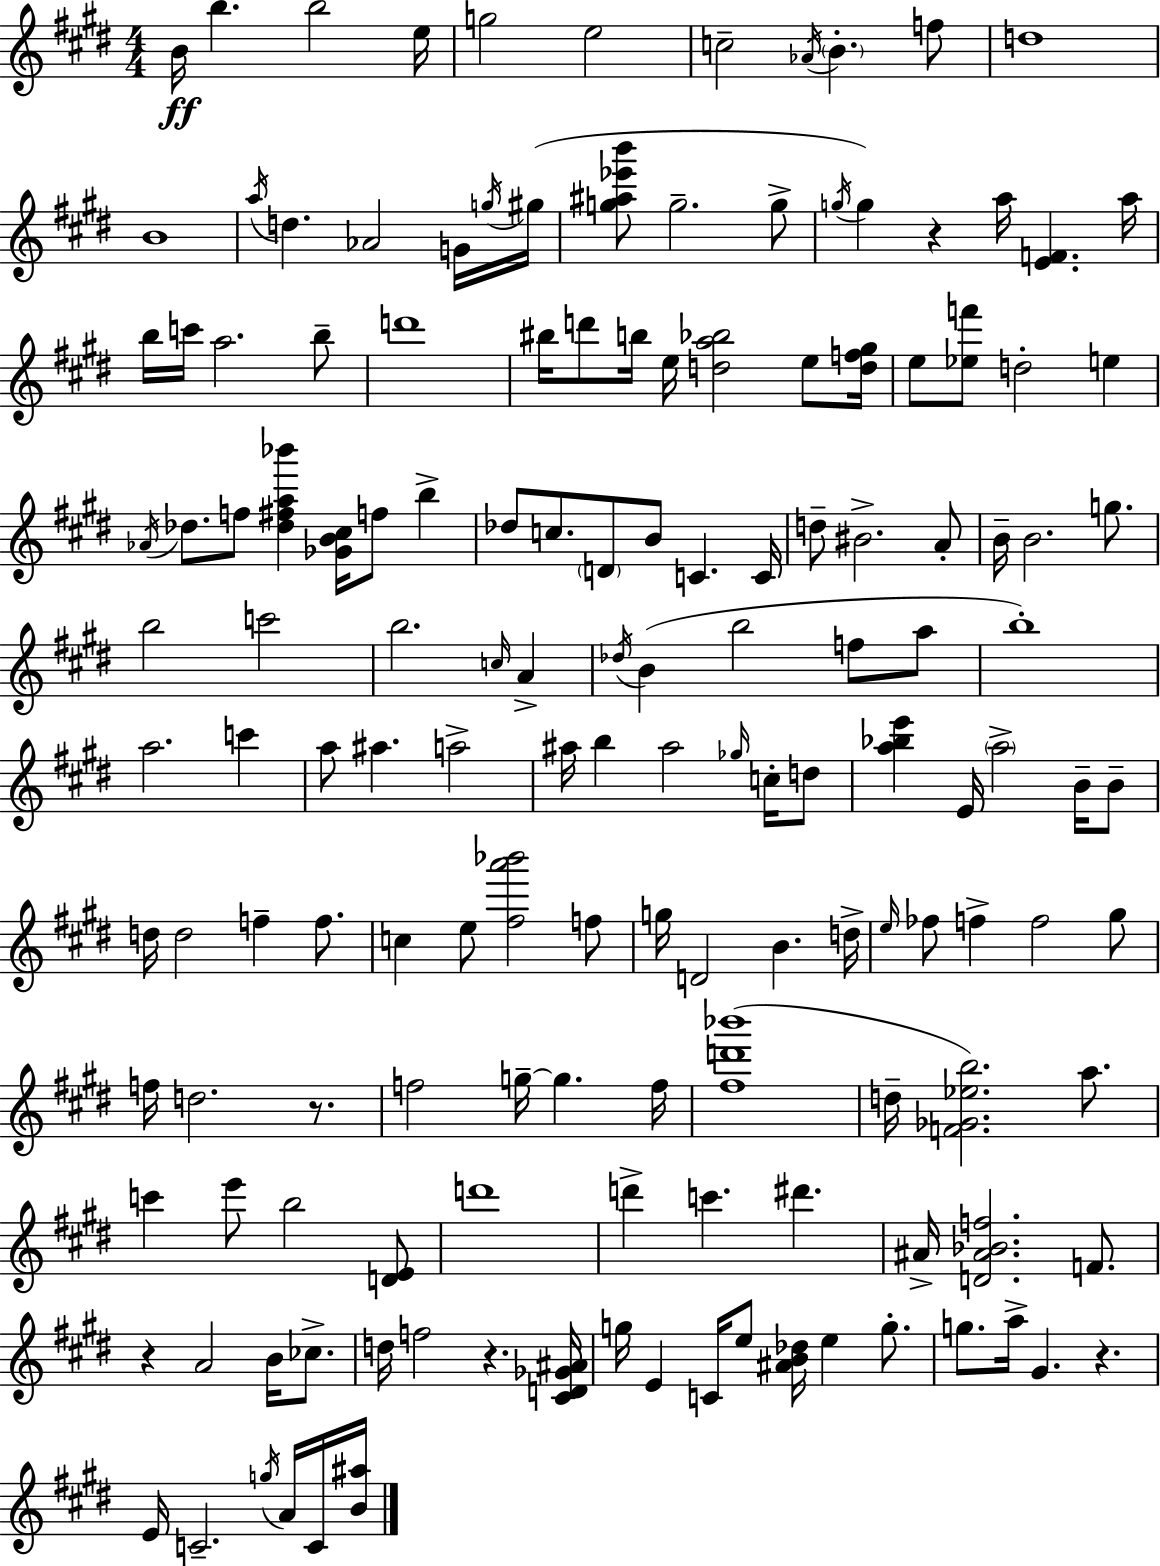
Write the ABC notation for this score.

X:1
T:
M:4/4
L:1/8
K:E
!ff!B/2 b3 b4 e/2 | =g4 e4 | !tenuto!=c4 {/_A/2} .B3 =f | =d8 |
B8 | {/a/2} =d3 _A4 =G/2 {/=g/2} (^g/2 | [=g^a_e'b'] !tenuto!=g6 !accent!=g | {/=g/2} =g2) z2 a/2 [E=F]3 a/2 |
b/2 =c'/2 a6 !tenuto!b | =d'8 | ^b/2 =d' =b/2 e/2 [=da_b]4 e [=d=fg]/2 | e [_e=f'] .=d4 =e2 |
{/_A/2} _d3/2 =f [_d^f=a_b']2 [_G=Bc]/2 =f !accent!=b2 | _d =c3/2 =D B =C3 =C/2 | !tenuto!=d !accent!^B6 .A | !tenuto!B/2 B6 =g3/2 |
b4 =c'4 | b6 {=c/2} !accent!A2 | {/_d/2} (B2 b4 =f a | .b8) |
a6 =c'2 | a ^a3 !accent!=a4 | ^a/2 b2 ^a4 {_g/2} .=c/2 =d | [a_be']2 E/2 !accent!a4 !tenuto!=B/2 !tenuto!=B |
=d/2 =d4 !tenuto!=f2 =f3/2 | =c2 e [fa'_b']4 =f | =g/2 =D4 B3 !accent!=d/2 | {e/2} _f !accent!=f2 =f4 g |
=f/2 =d6 z3/2 | =f4 !tenuto!=g/2- =g3 =f/2 | ([f=d'_b']8 | !tenuto!=d/2 [=F_G_eb]6) a3/2 |
=c'2 e' b4 [=DE] | =d'8 | !accent!=d'2 =c'3 ^d'3 | !accent!^A/2 [=D^A_B=f]6 =F3/2 |
z2 A4 B/2 !accent!_c3/2 | =d/2 =f4 z3 [C=D_G^A]/2 | =g/2 E2 =C/2 e [^AB_d]/2 e2 .=g3/2 | =g3/2 !accent!a/2 ^G3 z3 |
E/2 !tenuto!=C6 {/=g/2} A/2 =C/2 [B^a]/2 |]